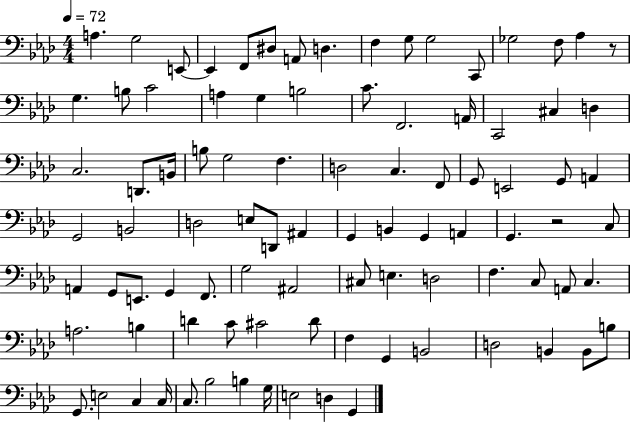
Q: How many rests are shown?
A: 2